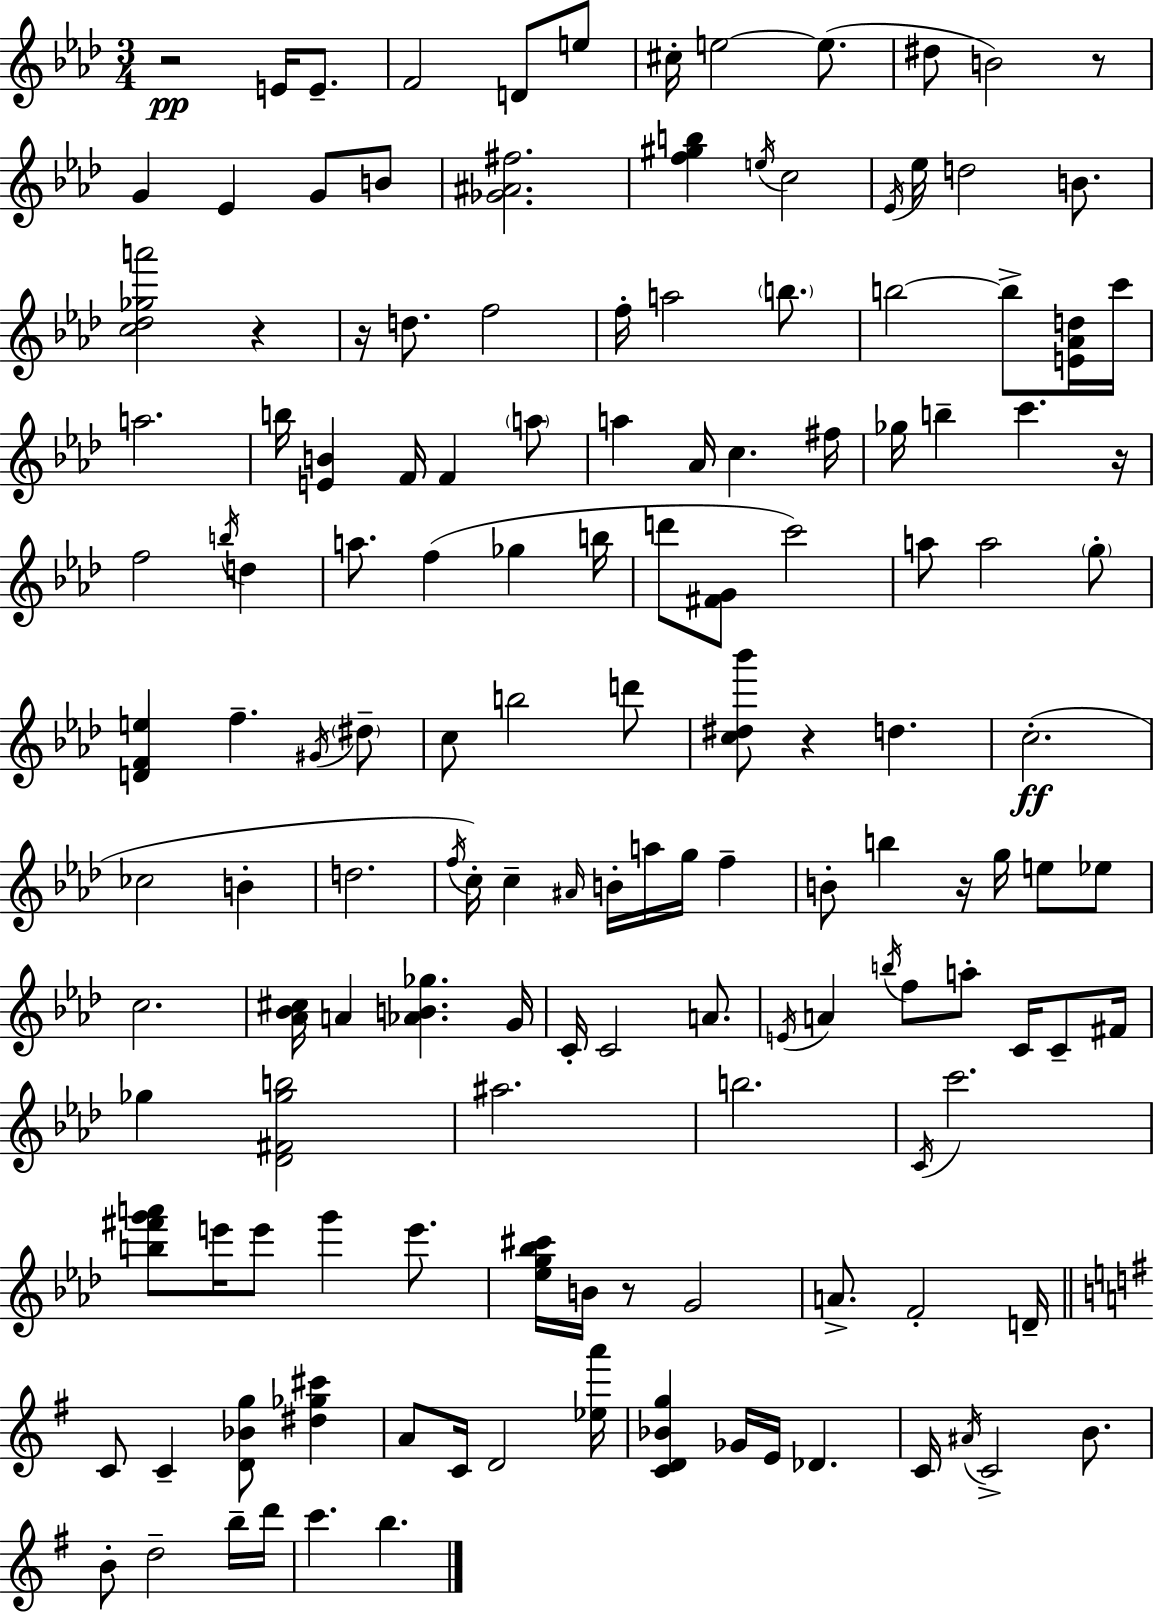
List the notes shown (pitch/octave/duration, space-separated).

R/h E4/s E4/e. F4/h D4/e E5/e C#5/s E5/h E5/e. D#5/e B4/h R/e G4/q Eb4/q G4/e B4/e [Gb4,A#4,F#5]/h. [F5,G#5,B5]/q {E5/s} C5/h {Eb4/s} Eb5/s D5/h B4/e. [C5,Db5,Gb5,A6]/h R/q R/s D5/e. F5/h F5/s A5/h B5/e. B5/h B5/e [E4,Ab4,D5]/s C6/s A5/h. B5/s [E4,B4]/q F4/s F4/q A5/e A5/q Ab4/s C5/q. F#5/s Gb5/s B5/q C6/q. R/s F5/h {B5/s} D5/q A5/e. F5/q Gb5/q B5/s D6/e [F#4,G4]/e C6/h A5/e A5/h G5/e [D4,F4,E5]/q F5/q. {G#4/s} D#5/e C5/e B5/h D6/e [C5,D#5,Bb6]/e R/q D5/q. C5/h. Cb5/h B4/q D5/h. {F5/s} C5/s C5/q {A#4/s} B4/s A5/s G5/s F5/q B4/e B5/q R/s G5/s E5/e Eb5/e C5/h. [Ab4,Bb4,C#5]/s A4/q [Ab4,B4,Gb5]/q. G4/s C4/s C4/h A4/e. {E4/s} A4/q {B5/s} F5/e A5/e C4/s C4/e F#4/s Gb5/q [Db4,F#4,Gb5,B5]/h A#5/h. B5/h. {C4/s} C6/h. [B5,F#6,G6,A6]/e E6/s E6/e G6/q E6/e. [Eb5,G5,Bb5,C#6]/s B4/s R/e G4/h A4/e. F4/h D4/s C4/e C4/q [D4,Bb4,G5]/e [D#5,Gb5,C#6]/q A4/e C4/s D4/h [Eb5,A6]/s [C4,D4,Bb4,G5]/q Gb4/s E4/s Db4/q. C4/s {A#4/s} C4/h B4/e. B4/e D5/h B5/s D6/s C6/q. B5/q.